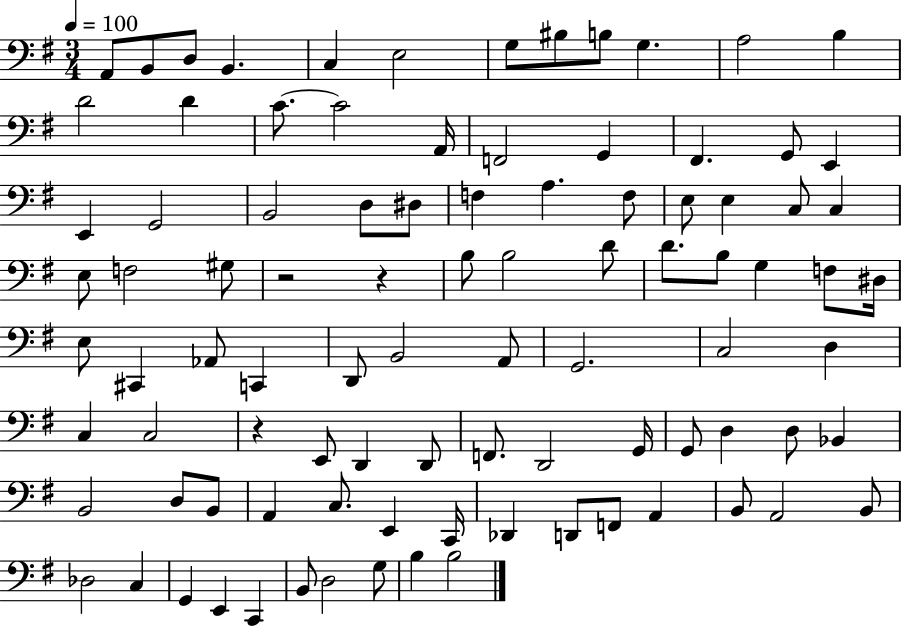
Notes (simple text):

A2/e B2/e D3/e B2/q. C3/q E3/h G3/e B#3/e B3/e G3/q. A3/h B3/q D4/h D4/q C4/e. C4/h A2/s F2/h G2/q F#2/q. G2/e E2/q E2/q G2/h B2/h D3/e D#3/e F3/q A3/q. F3/e E3/e E3/q C3/e C3/q E3/e F3/h G#3/e R/h R/q B3/e B3/h D4/e D4/e. B3/e G3/q F3/e D#3/s E3/e C#2/q Ab2/e C2/q D2/e B2/h A2/e G2/h. C3/h D3/q C3/q C3/h R/q E2/e D2/q D2/e F2/e. D2/h G2/s G2/e D3/q D3/e Bb2/q B2/h D3/e B2/e A2/q C3/e. E2/q C2/s Db2/q D2/e F2/e A2/q B2/e A2/h B2/e Db3/h C3/q G2/q E2/q C2/q B2/e D3/h G3/e B3/q B3/h